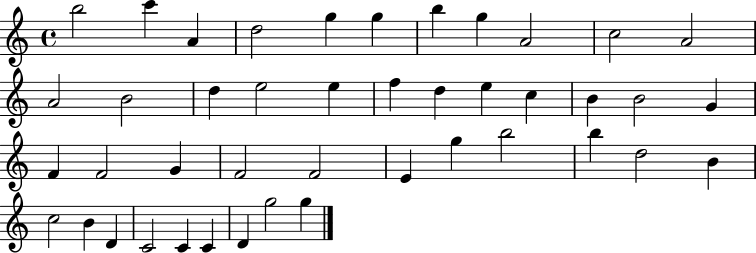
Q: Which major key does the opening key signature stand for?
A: C major